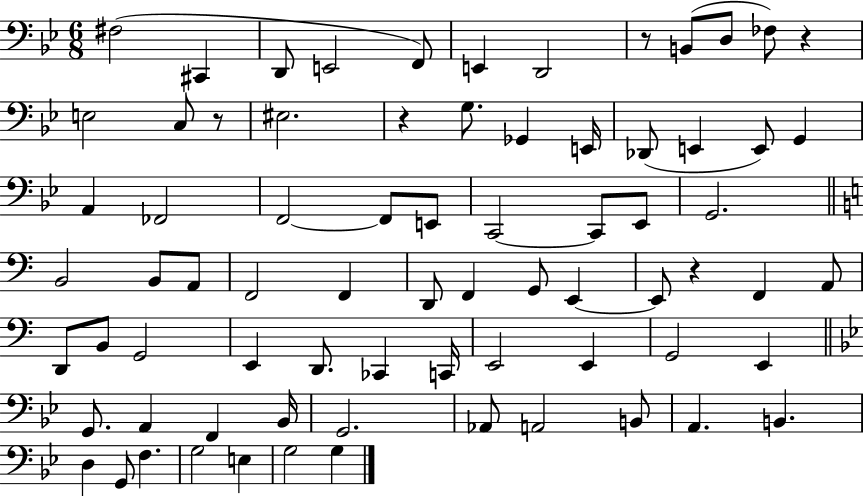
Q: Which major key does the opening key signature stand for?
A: Bb major